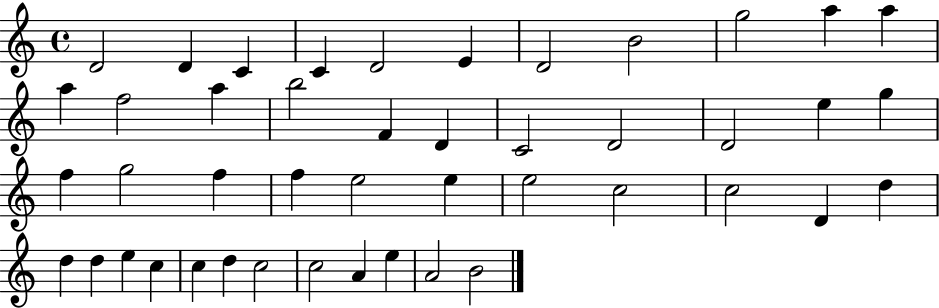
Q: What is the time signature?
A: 4/4